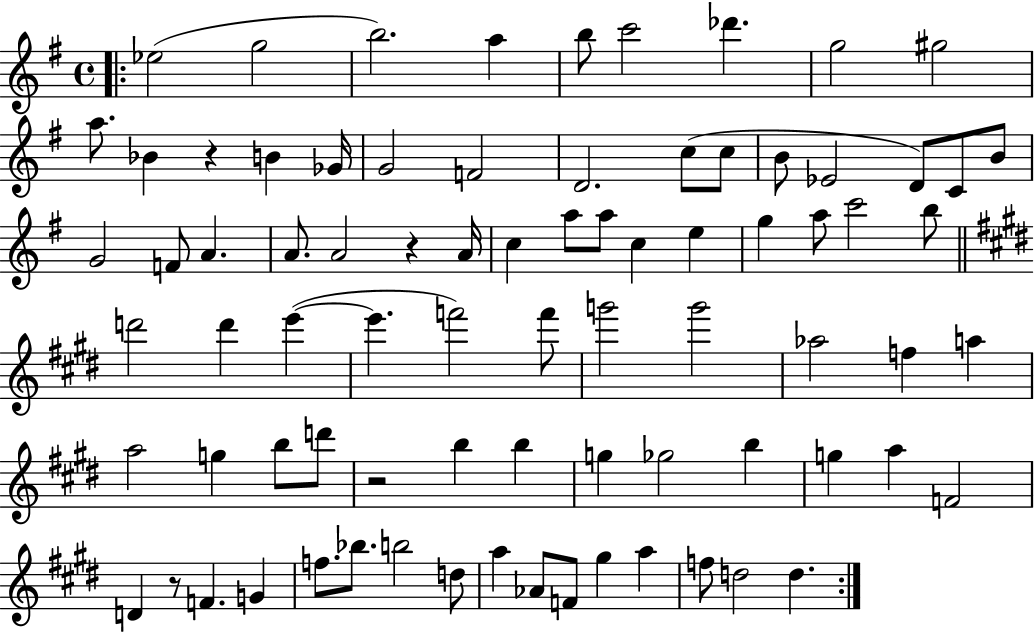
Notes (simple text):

Eb5/h G5/h B5/h. A5/q B5/e C6/h Db6/q. G5/h G#5/h A5/e. Bb4/q R/q B4/q Gb4/s G4/h F4/h D4/h. C5/e C5/e B4/e Eb4/h D4/e C4/e B4/e G4/h F4/e A4/q. A4/e. A4/h R/q A4/s C5/q A5/e A5/e C5/q E5/q G5/q A5/e C6/h B5/e D6/h D6/q E6/q E6/q. F6/h F6/e G6/h G6/h Ab5/h F5/q A5/q A5/h G5/q B5/e D6/e R/h B5/q B5/q G5/q Gb5/h B5/q G5/q A5/q F4/h D4/q R/e F4/q. G4/q F5/e. Bb5/e. B5/h D5/e A5/q Ab4/e F4/e G#5/q A5/q F5/e D5/h D5/q.